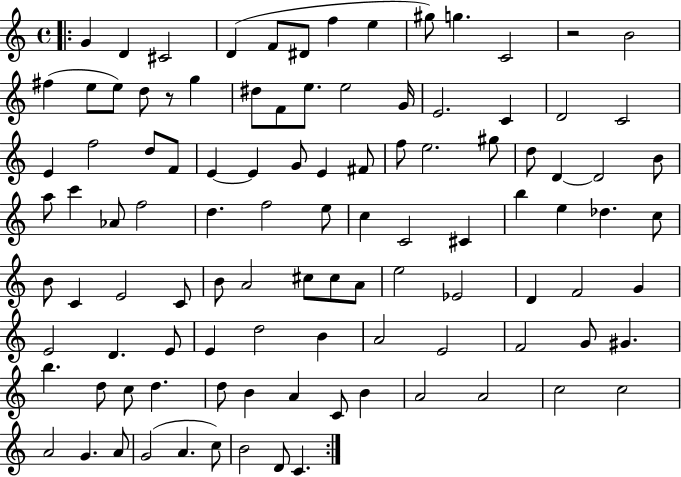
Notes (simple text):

G4/q D4/q C#4/h D4/q F4/e D#4/e F5/q E5/q G#5/e G5/q. C4/h R/h B4/h F#5/q E5/e E5/e D5/e R/e G5/q D#5/e F4/e E5/e. E5/h G4/s E4/h. C4/q D4/h C4/h E4/q F5/h D5/e F4/e E4/q E4/q G4/e E4/q F#4/e F5/e E5/h. G#5/e D5/e D4/q D4/h B4/e A5/e C6/q Ab4/e F5/h D5/q. F5/h E5/e C5/q C4/h C#4/q B5/q E5/q Db5/q. C5/e B4/e C4/q E4/h C4/e B4/e A4/h C#5/e C#5/e A4/e E5/h Eb4/h D4/q F4/h G4/q E4/h D4/q. E4/e E4/q D5/h B4/q A4/h E4/h F4/h G4/e G#4/q. B5/q. D5/e C5/e D5/q. D5/e B4/q A4/q C4/e B4/q A4/h A4/h C5/h C5/h A4/h G4/q. A4/e G4/h A4/q. C5/e B4/h D4/e C4/q.